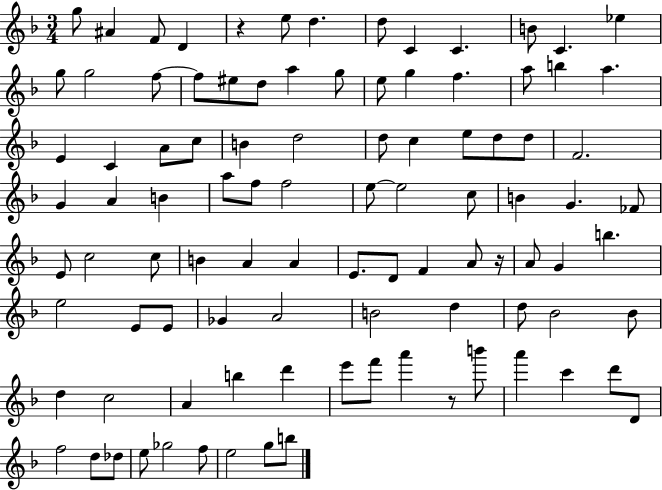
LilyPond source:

{
  \clef treble
  \numericTimeSignature
  \time 3/4
  \key f \major
  g''8 ais'4 f'8 d'4 | r4 e''8 d''4. | d''8 c'4 c'4. | b'8 c'4. ees''4 | \break g''8 g''2 f''8~ | f''8 eis''8 d''8 a''4 g''8 | e''8 g''4 f''4. | a''8 b''4 a''4. | \break e'4 c'4 a'8 c''8 | b'4 d''2 | d''8 c''4 e''8 d''8 d''8 | f'2. | \break g'4 a'4 b'4 | a''8 f''8 f''2 | e''8~ e''2 c''8 | b'4 g'4. fes'8 | \break e'8 c''2 c''8 | b'4 a'4 a'4 | e'8. d'8 f'4 a'8 r16 | a'8 g'4 b''4. | \break e''2 e'8 e'8 | ges'4 a'2 | b'2 d''4 | d''8 bes'2 bes'8 | \break d''4 c''2 | a'4 b''4 d'''4 | e'''8 f'''8 a'''4 r8 b'''8 | a'''4 c'''4 d'''8 d'8 | \break f''2 d''8 des''8 | e''8 ges''2 f''8 | e''2 g''8 b''8 | \bar "|."
}